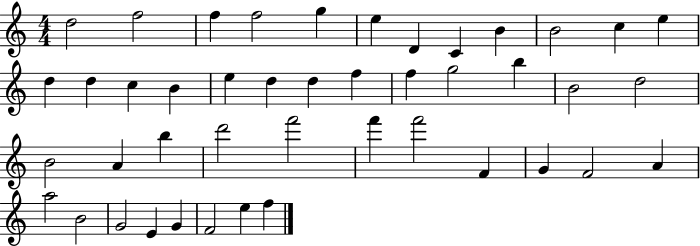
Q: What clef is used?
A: treble